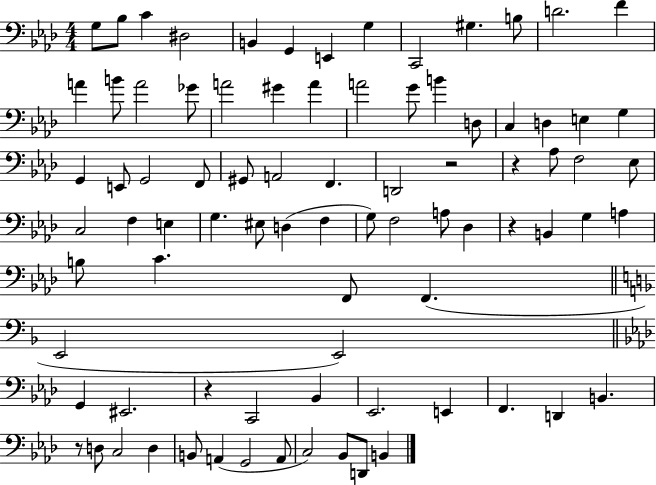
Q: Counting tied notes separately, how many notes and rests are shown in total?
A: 84